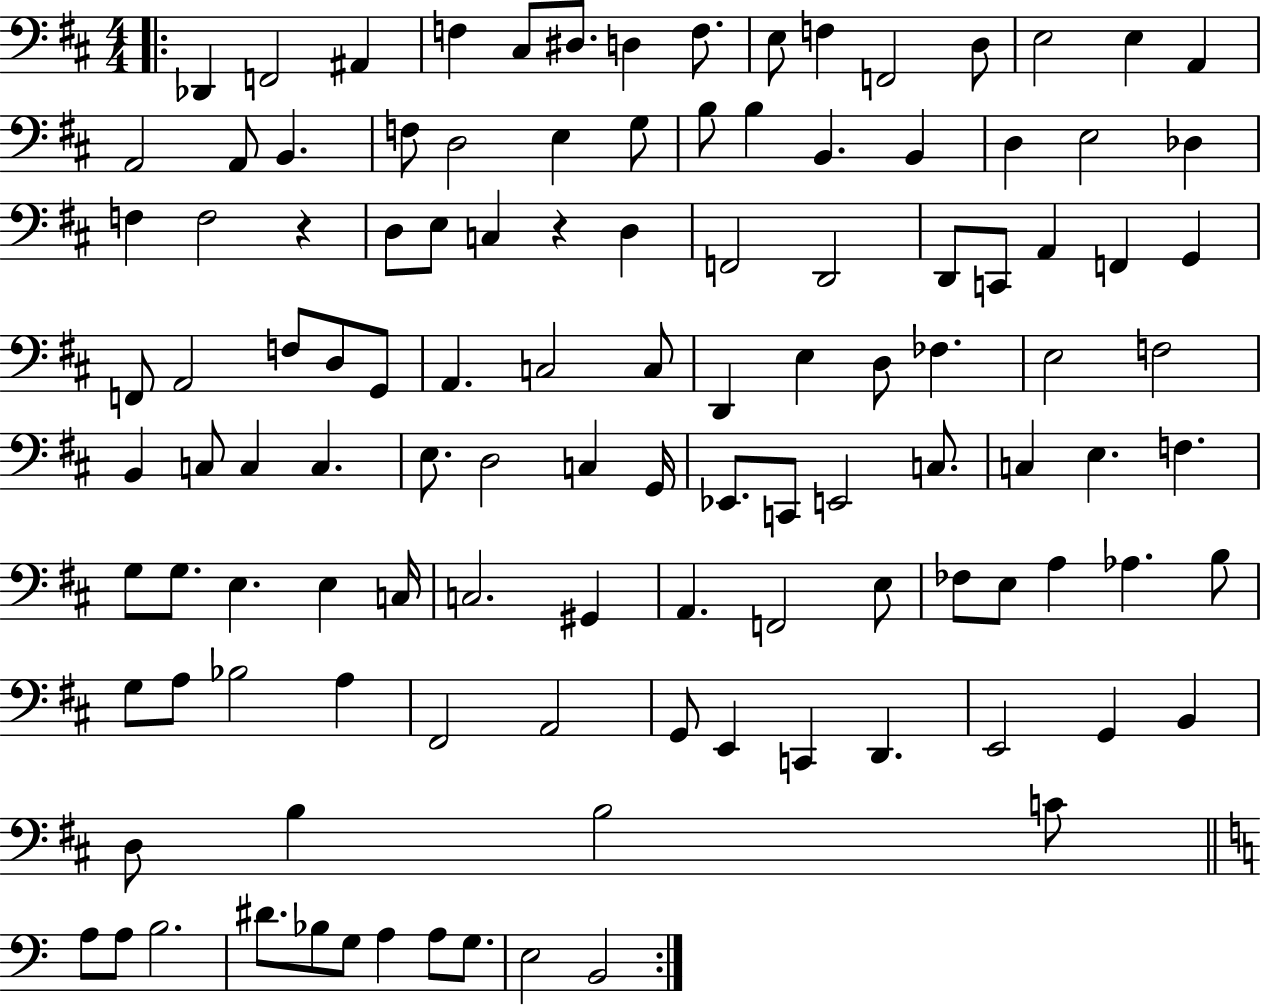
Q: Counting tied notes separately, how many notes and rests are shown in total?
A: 116